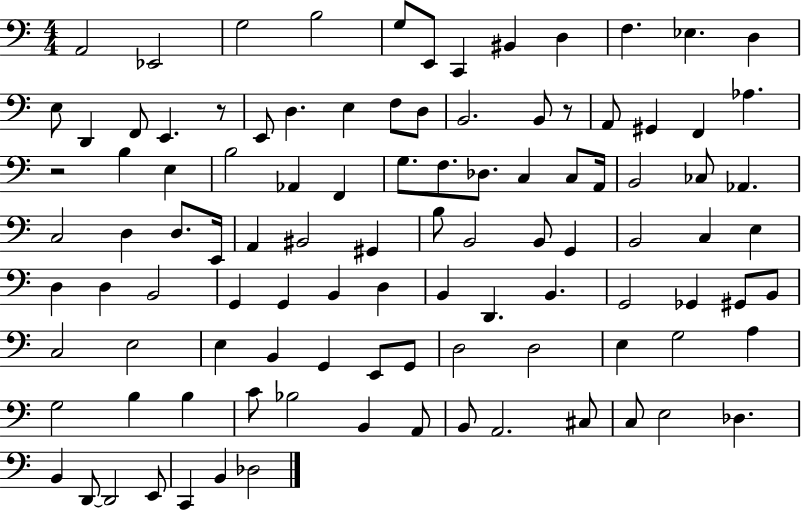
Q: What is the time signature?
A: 4/4